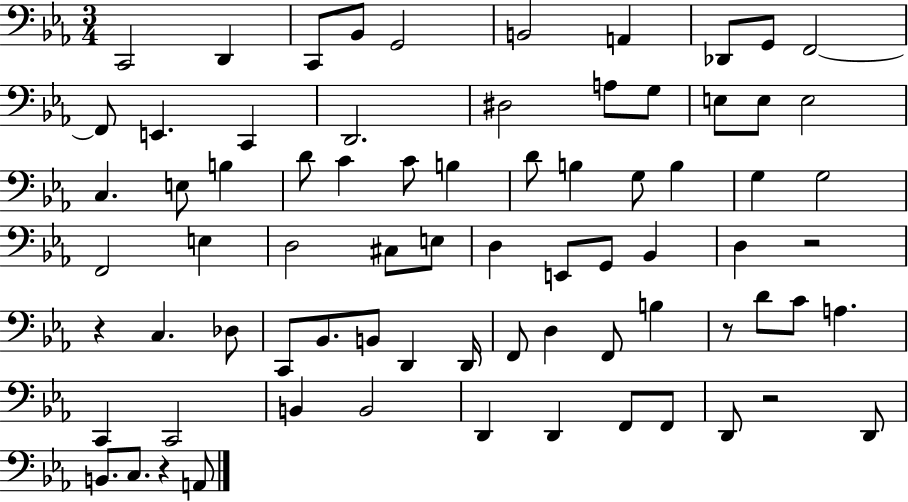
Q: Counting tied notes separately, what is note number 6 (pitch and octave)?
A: B2